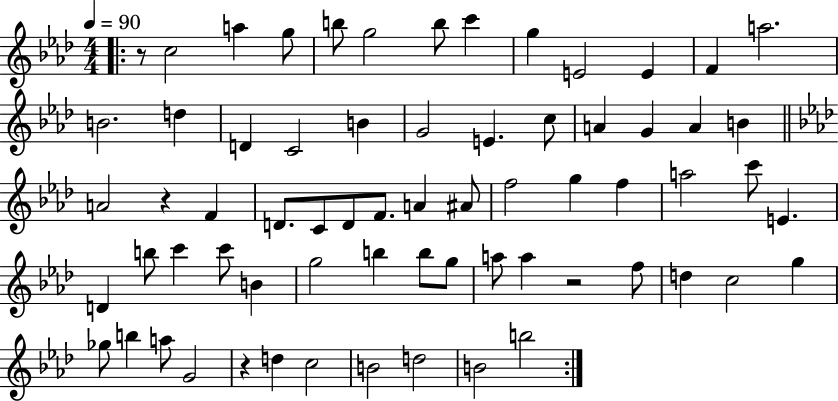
X:1
T:
M:4/4
L:1/8
Q:1/4=90
K:Ab
|: z c4 =a2 g | =b g4 =b c'2 | g2 =E4 =E2 | F2 =a6 |
=B6 =d2 | =D2 C4 =B2 | G4 =E3 c | =A2 G2 =A2 =B2 ||
K:Ab
=A4 z2 F2 | =D3/2 C =D F3/2 =A2 ^A | f4 g2 f2 | =a4 c' =E3 |
=D2 =b c'2 c' =B2 | g4 =b2 =b g | =a =a2 z4 f | =d2 c4 g2 |
_g =b2 =a =G4 | z2 =d2 c4 | =B4 =d4 | =B4 =b4 :|